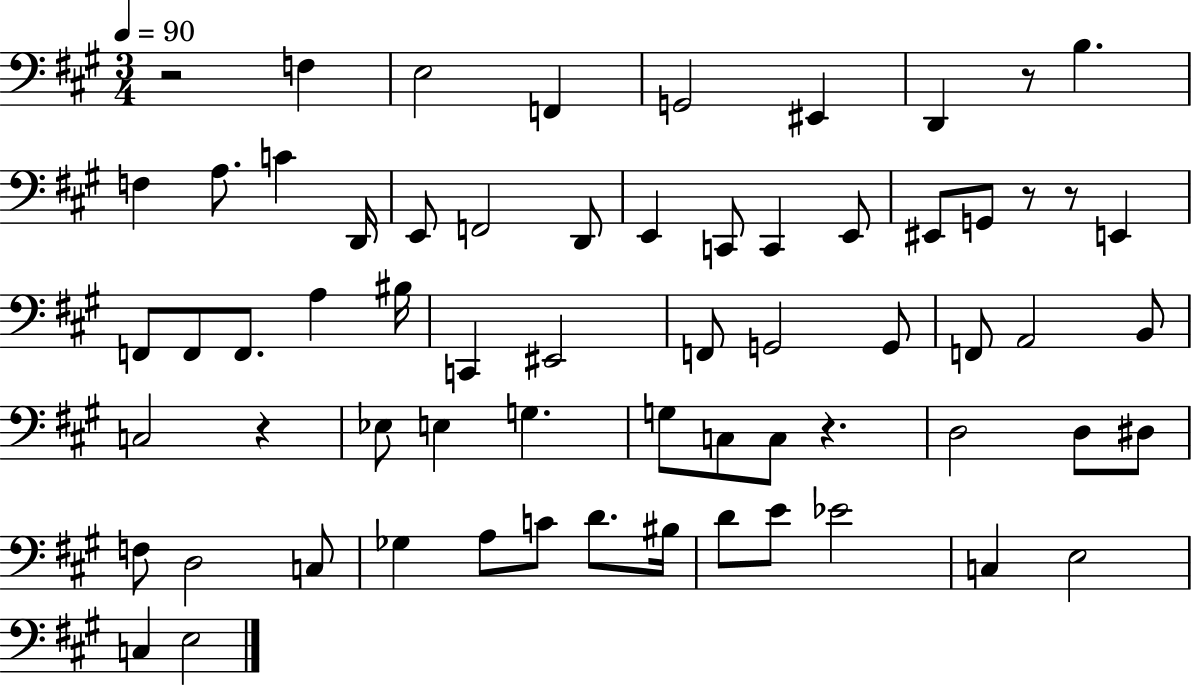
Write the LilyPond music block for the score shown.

{
  \clef bass
  \numericTimeSignature
  \time 3/4
  \key a \major
  \tempo 4 = 90
  r2 f4 | e2 f,4 | g,2 eis,4 | d,4 r8 b4. | \break f4 a8. c'4 d,16 | e,8 f,2 d,8 | e,4 c,8 c,4 e,8 | eis,8 g,8 r8 r8 e,4 | \break f,8 f,8 f,8. a4 bis16 | c,4 eis,2 | f,8 g,2 g,8 | f,8 a,2 b,8 | \break c2 r4 | ees8 e4 g4. | g8 c8 c8 r4. | d2 d8 dis8 | \break f8 d2 c8 | ges4 a8 c'8 d'8. bis16 | d'8 e'8 ees'2 | c4 e2 | \break c4 e2 | \bar "|."
}